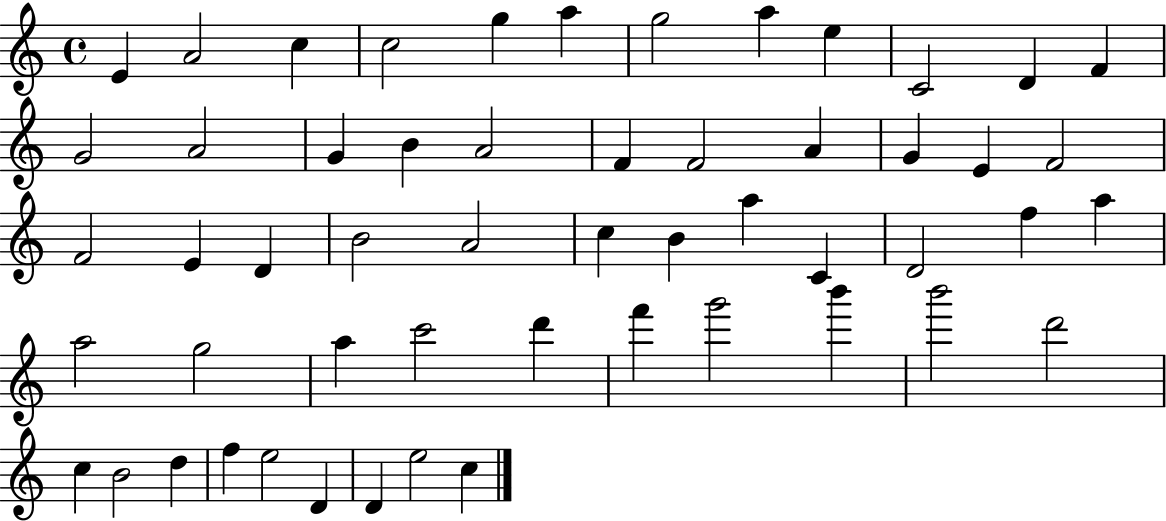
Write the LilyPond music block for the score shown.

{
  \clef treble
  \time 4/4
  \defaultTimeSignature
  \key c \major
  e'4 a'2 c''4 | c''2 g''4 a''4 | g''2 a''4 e''4 | c'2 d'4 f'4 | \break g'2 a'2 | g'4 b'4 a'2 | f'4 f'2 a'4 | g'4 e'4 f'2 | \break f'2 e'4 d'4 | b'2 a'2 | c''4 b'4 a''4 c'4 | d'2 f''4 a''4 | \break a''2 g''2 | a''4 c'''2 d'''4 | f'''4 g'''2 b'''4 | b'''2 d'''2 | \break c''4 b'2 d''4 | f''4 e''2 d'4 | d'4 e''2 c''4 | \bar "|."
}